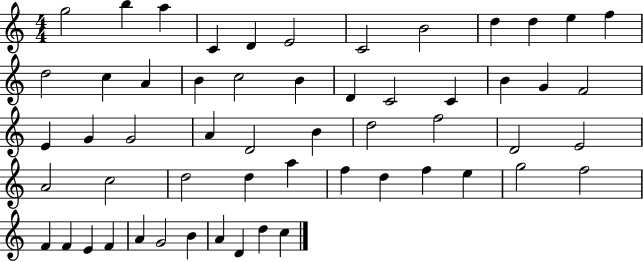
G5/h B5/q A5/q C4/q D4/q E4/h C4/h B4/h D5/q D5/q E5/q F5/q D5/h C5/q A4/q B4/q C5/h B4/q D4/q C4/h C4/q B4/q G4/q F4/h E4/q G4/q G4/h A4/q D4/h B4/q D5/h F5/h D4/h E4/h A4/h C5/h D5/h D5/q A5/q F5/q D5/q F5/q E5/q G5/h F5/h F4/q F4/q E4/q F4/q A4/q G4/h B4/q A4/q D4/q D5/q C5/q